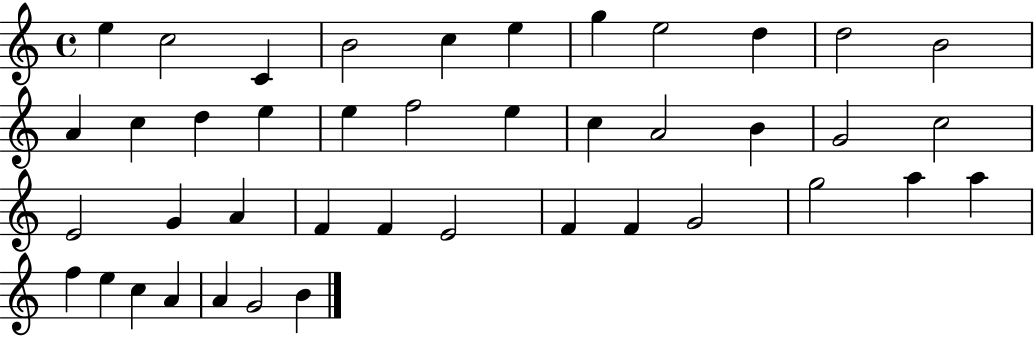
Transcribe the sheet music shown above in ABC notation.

X:1
T:
M:C
L:1/8
K:C
e2 c4 C2 | B4 c2 e2 | g2 e4 d2 | d4 B4 |
A2 c2 d2 e2 | e2 f4 e2 | c2 A4 B2 | G4 c4 |
E4 G2 A2 | F2 F2 E4 | F2 F2 G4 | g4 a2 a2 |
f2 e2 c2 A2 | A2 G4 B2 |]